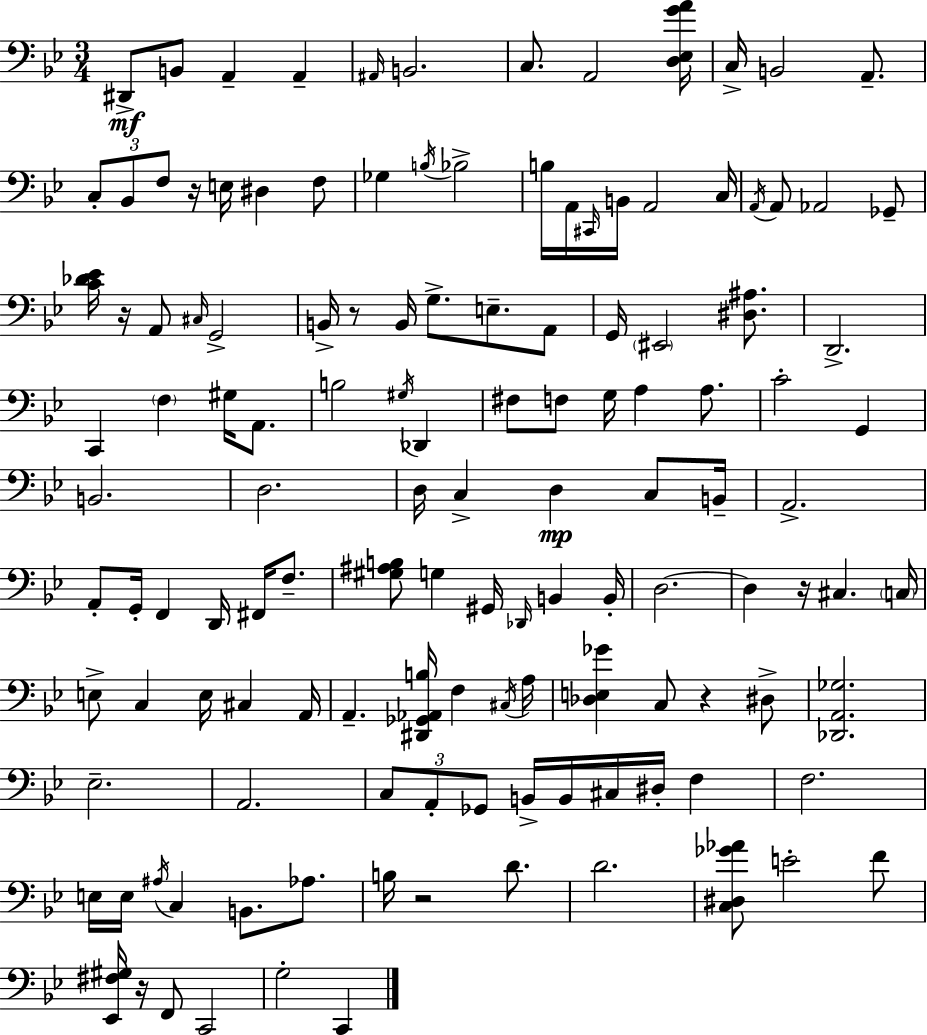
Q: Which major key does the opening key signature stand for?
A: Bb major